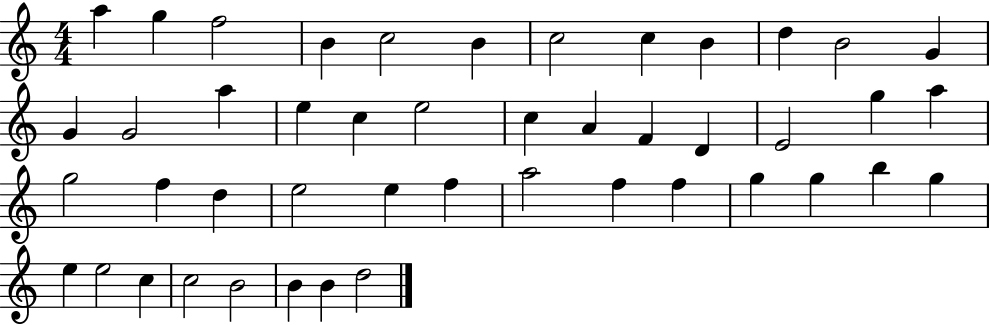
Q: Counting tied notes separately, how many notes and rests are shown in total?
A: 46